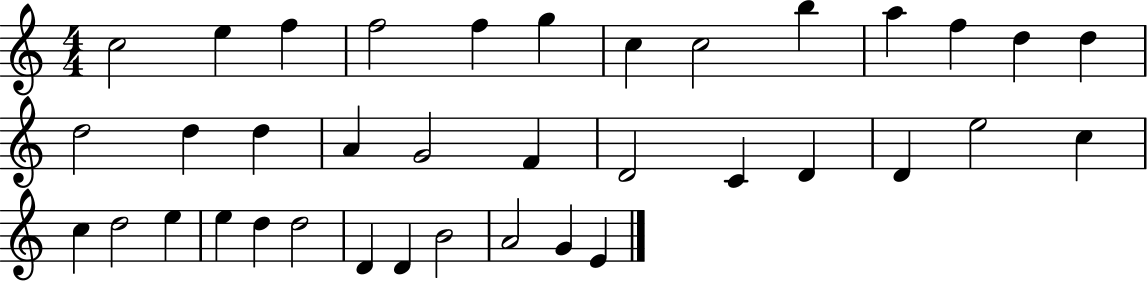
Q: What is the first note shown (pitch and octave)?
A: C5